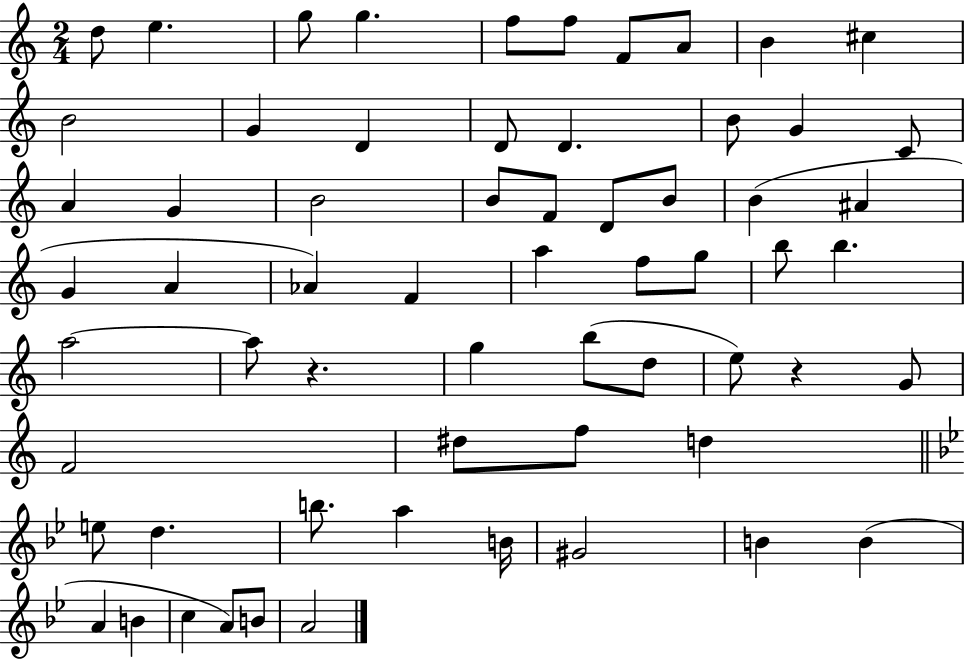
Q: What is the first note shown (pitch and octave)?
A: D5